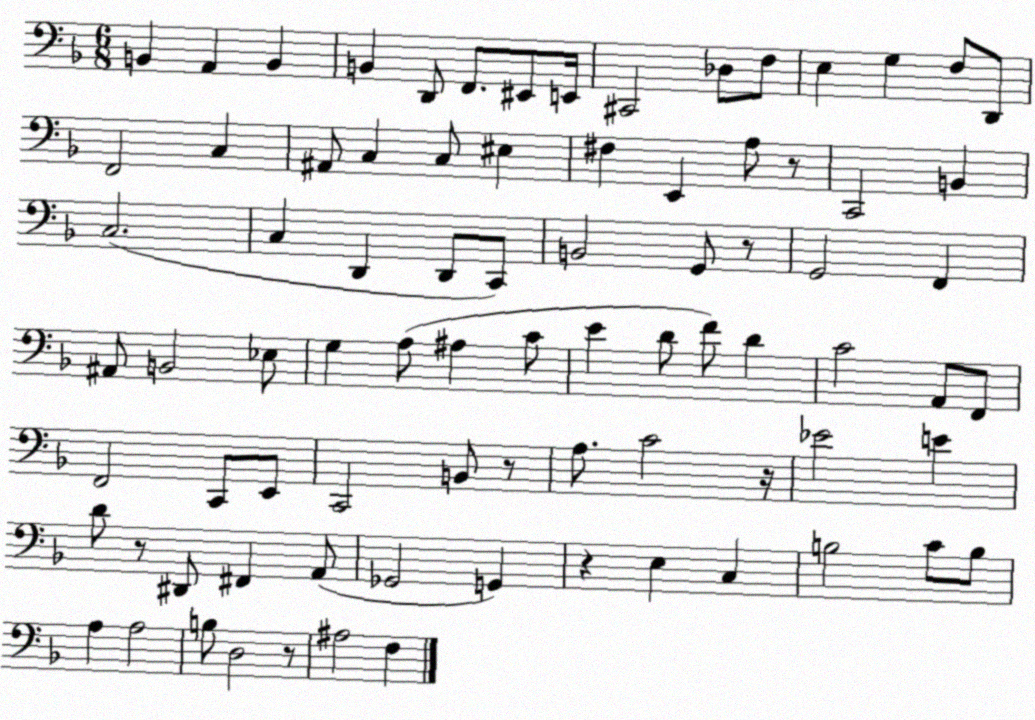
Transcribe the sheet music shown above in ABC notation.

X:1
T:
M:6/8
L:1/8
K:F clef=bass
=B,,2 A,,2 =B,,2 | =B,,2 D,, F,,3/2 ^E,, =E,,/2 | ^C,,4 _D, F, | E,2 G,2 F, D,, |
F,,4 C,2 | ^A,, C,2 C, ^E,2 | ^F,2 E,,2 A, z | C,,4 =B,,2 |
(C,6 | C,2 D,,2 D,, C,,) | =B,,4 G,, z | G,,4 F,,2 |
^A,, =B,,4 _E, | G,2 (A, ^A,2 C | E2 D F) D2 | C4 A,, F,, |
F,,4 C,, E,, | C,,4 =B,, z | A,3/2 C4 z/2 | _E4 =E2 |
D z ^D,, ^F,,2 (A,, | _G,,4 =G,,2) | z2 E,2 C,2 | =B,4 C =B, |
A,2 A,4 | =B, D,4 z | ^A,4 F,2 |]